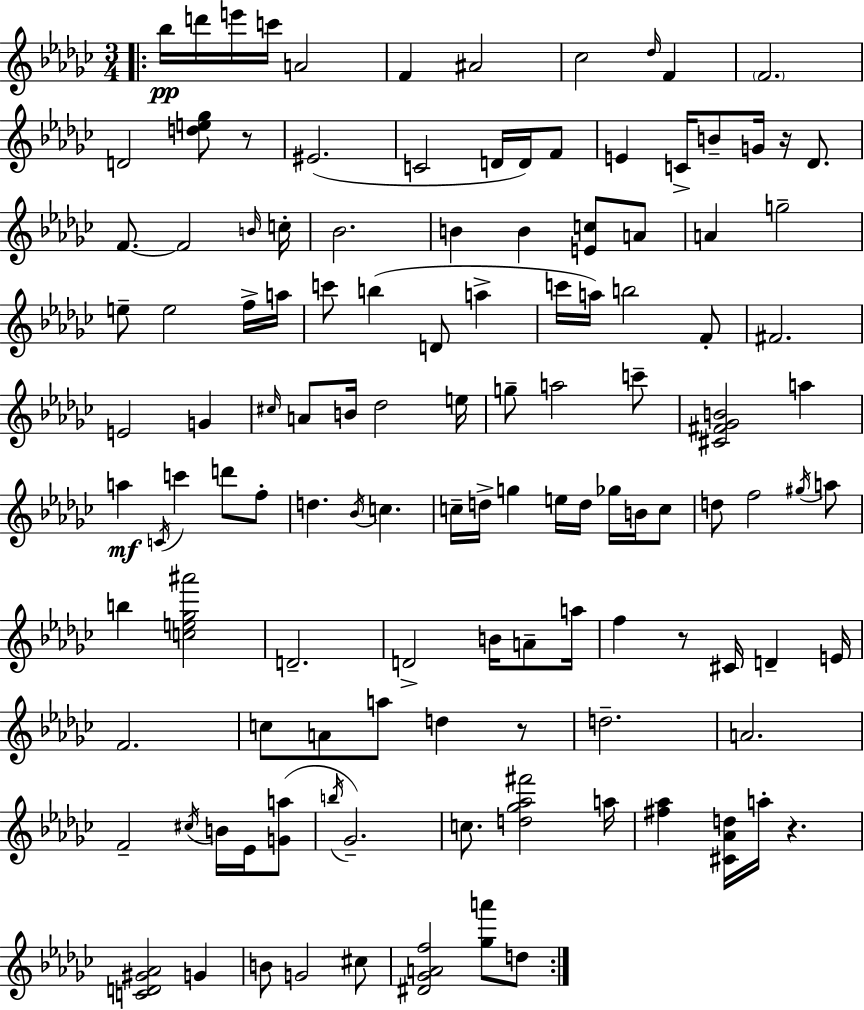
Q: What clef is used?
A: treble